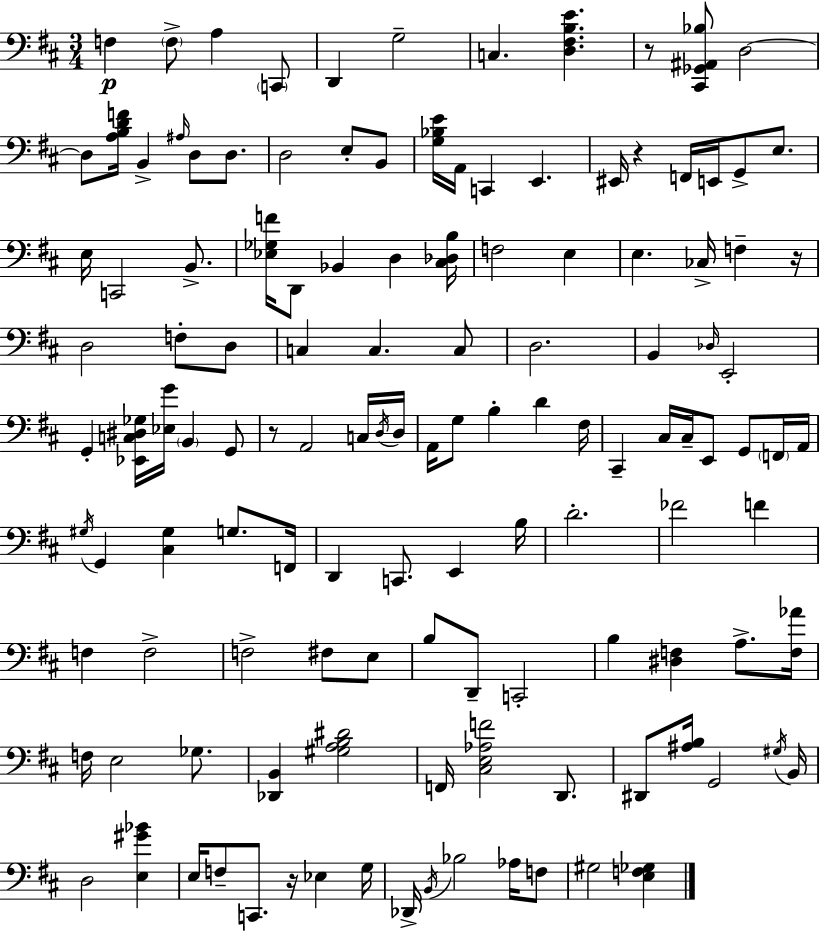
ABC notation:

X:1
T:
M:3/4
L:1/8
K:D clef=bass
!p!=F,2 !accent!=F, A,2 =C,, | D,,2 !tenuto!G,4 | =C,3 [D,F,B,E]3 | z [C,,_G,,^A,,_B,] D,4- |
D, [A,B,D=F]/2 !accent!B,,2 {^A,/2} D, D,3/2 | D,4 .E, B,, | [G,_B,E]/2 A,,/2 =C,,2 E,,3 | ^E,,/2 z2 =F,,/2 =E,,/2 !accent!G,, =E,3/2 |
E,/2 =C,,4 !accent!B,,3/2 | [_E,_G,=F]/2 D,, _B,,2 D,2 [C,_D,=B,]/2 | =F,4 E,2 | E,3 !accent!_C,/2 !tenuto!=F,2 z/2 |
D,4 .=F, D, | =C,2 =C,3 =C, | D,6 | B,,2 {_D,/2} .E,,4 |
.G,,2 [_E,,=C,^D,_G,]/2 [_E,=G]/2 B,,2 =G,, | z A,,4 =C,/2 {/D,/2} D,/2 | A,,/2 G, .B,2 D2 F,/2 | !tenuto!C,,2 C,/2 !tenuto!C,/2 E,, G,, =F,,/2 A,,/2 |
{/^G,/2} =G,,2 [C,^G,]2 =G,3/2 =F,,/2 | D,,2 =C,,3/2 E,,2 B,/2 | .D6 | _F4 =F2 |
=F,2 !accent!=F,4 | !accent!=F,4 ^F, E, | B, !tenuto!D,, .=C,,4 | B,2 [^D,=F,]2 !accent!A,3/2 [=F,_A]/2 |
=F,/2 E,4 _G,3/2 | [_D,,B,,]2 [^G,A,B,^D]4 | =F,,/2 [C,E,_A,=F]4 D,,3/2 | ^D,, [^A,B,]/2 G,,4 {/^G,/2} B,,/2 |
D,4 [E,^G_B]2 | E,/2 !tenuto!=F, =C,,3/2 z/2 _E,2 G,/2 | !accent!_D,,/2 {/B,,/2} _B,4 _A,/2 =F, | ^G,4 [E,=F,_G,]2 |]